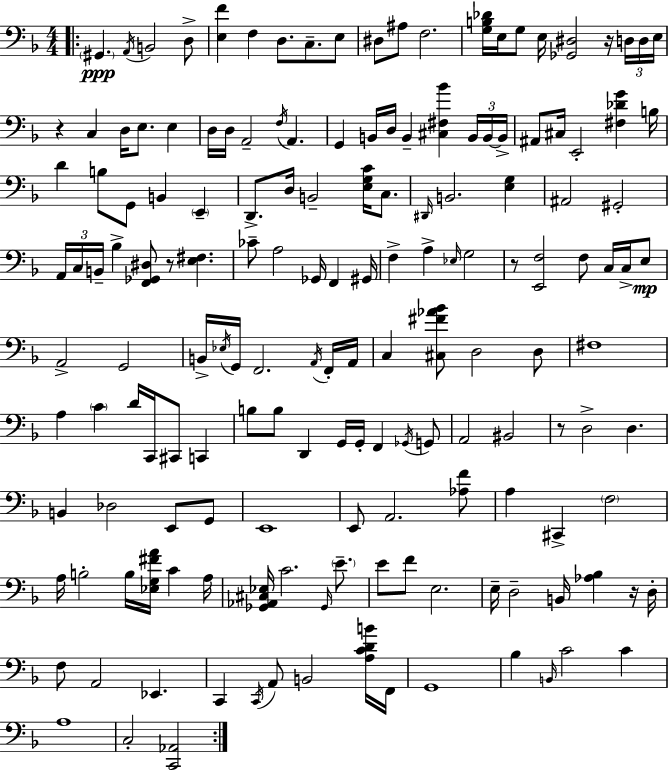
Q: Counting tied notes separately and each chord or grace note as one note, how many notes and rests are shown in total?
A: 161